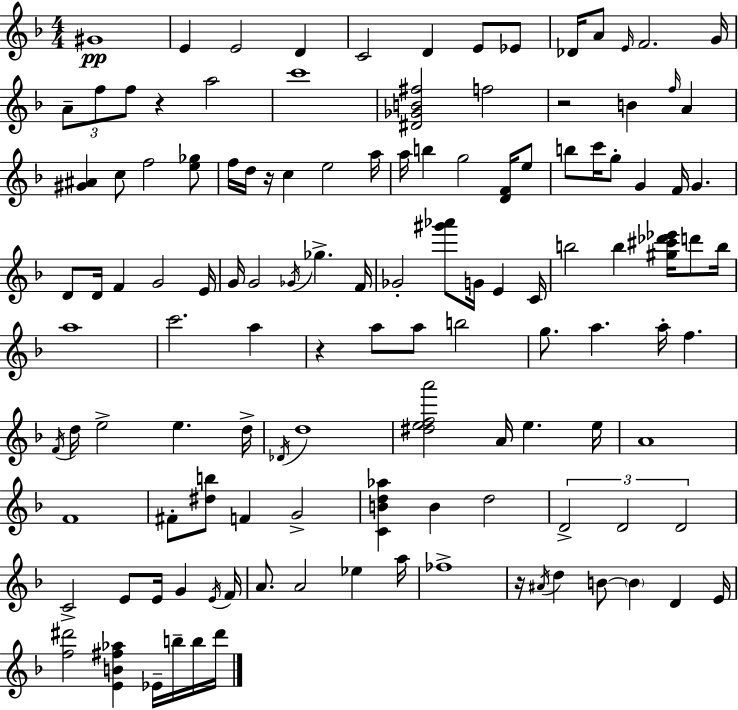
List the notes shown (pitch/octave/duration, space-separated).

G#4/w E4/q E4/h D4/q C4/h D4/q E4/e Eb4/e Db4/s A4/e {E4/s} F4/h. G4/s 3(A4/e F5/e F5/e) R/q A5/h C6/w [D#4,Gb4,B4,F#5]/h F5/h R/h B4/q {F5/s} A4/q [G#4,A#4]/q C5/e F5/h [E5,Gb5]/e F5/s D5/s R/s C5/q E5/h A5/s A5/s B5/q G5/h [D4,F4]/s E5/e B5/e C6/s G5/e G4/q F4/s G4/q. D4/e D4/s F4/q G4/h E4/s G4/s G4/h {Gb4/s} Gb5/q. F4/s Gb4/h [G#6,Ab6]/e G4/s E4/q C4/s B5/h B5/q [G#5,C#6,Db6,Eb6]/s D6/e B5/s A5/w C6/h. A5/q R/q A5/e A5/e B5/h G5/e. A5/q. A5/s F5/q. {F4/s} D5/s E5/h E5/q. D5/s {Db4/s} D5/w [D#5,E5,F5,A6]/h A4/s E5/q. E5/s A4/w F4/w F#4/e [D#5,B5]/e F4/q G4/h [C4,B4,D5,Ab5]/q B4/q D5/h 3(D4/h D4/h D4/h) C4/h E4/e E4/s G4/q {E4/s} F4/s A4/e. A4/h Eb5/q A5/s Fb5/w R/s {A#4/s} D5/q B4/e B4/q D4/q E4/s [F5,D#6]/h [E4,B4,F#5,Ab5]/q Eb4/s B5/s B5/s D#6/s